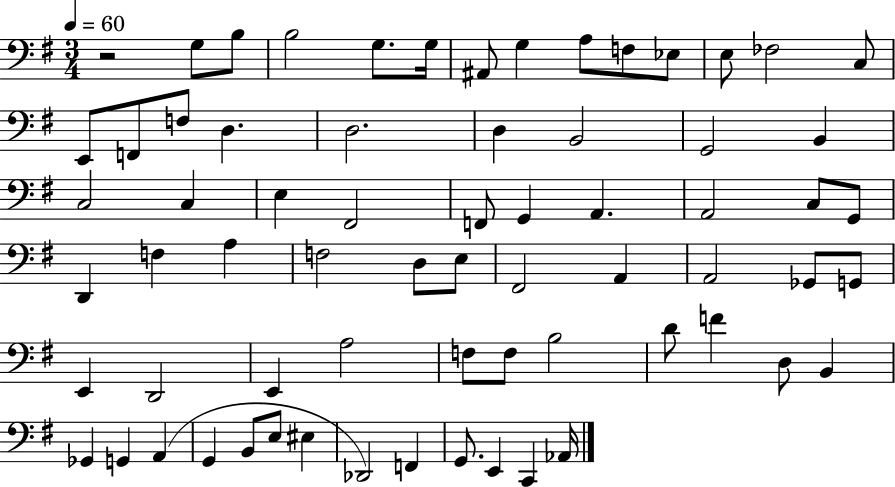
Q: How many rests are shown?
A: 1